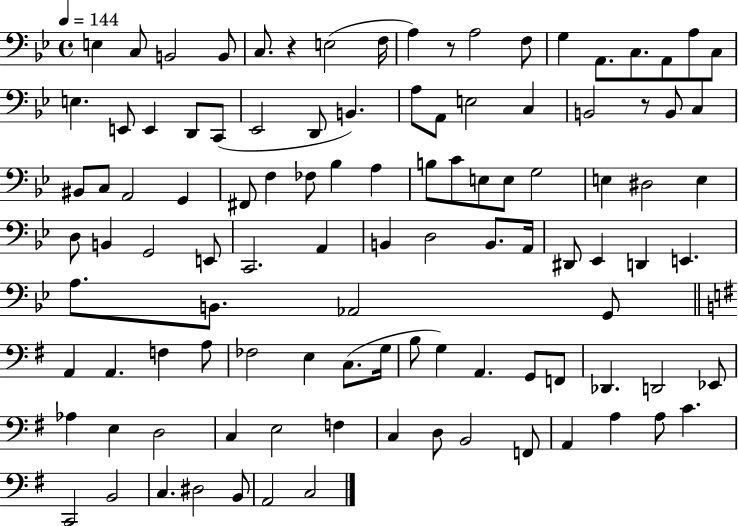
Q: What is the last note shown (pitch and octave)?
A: C3